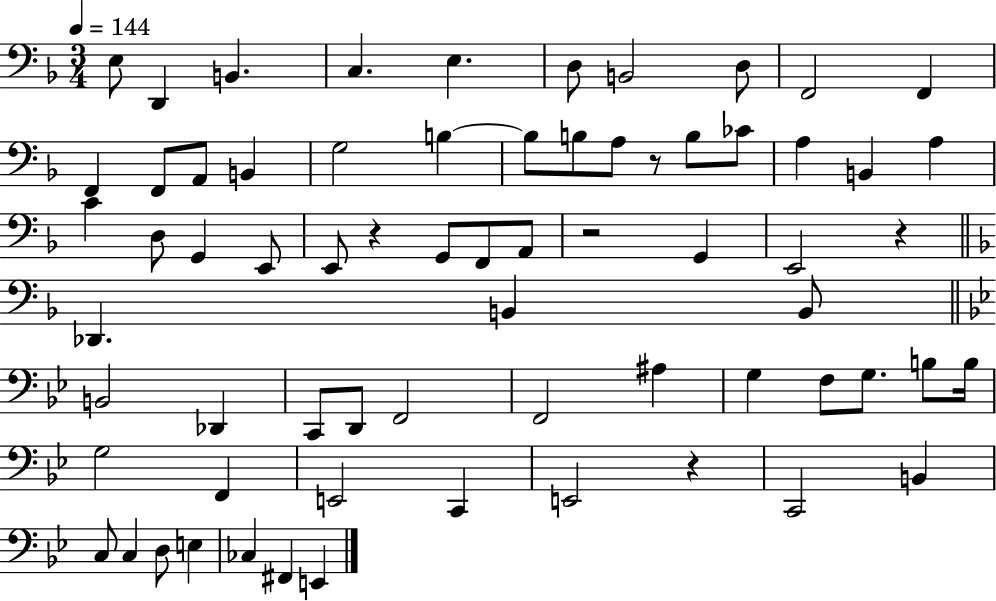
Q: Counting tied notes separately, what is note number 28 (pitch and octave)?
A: E2